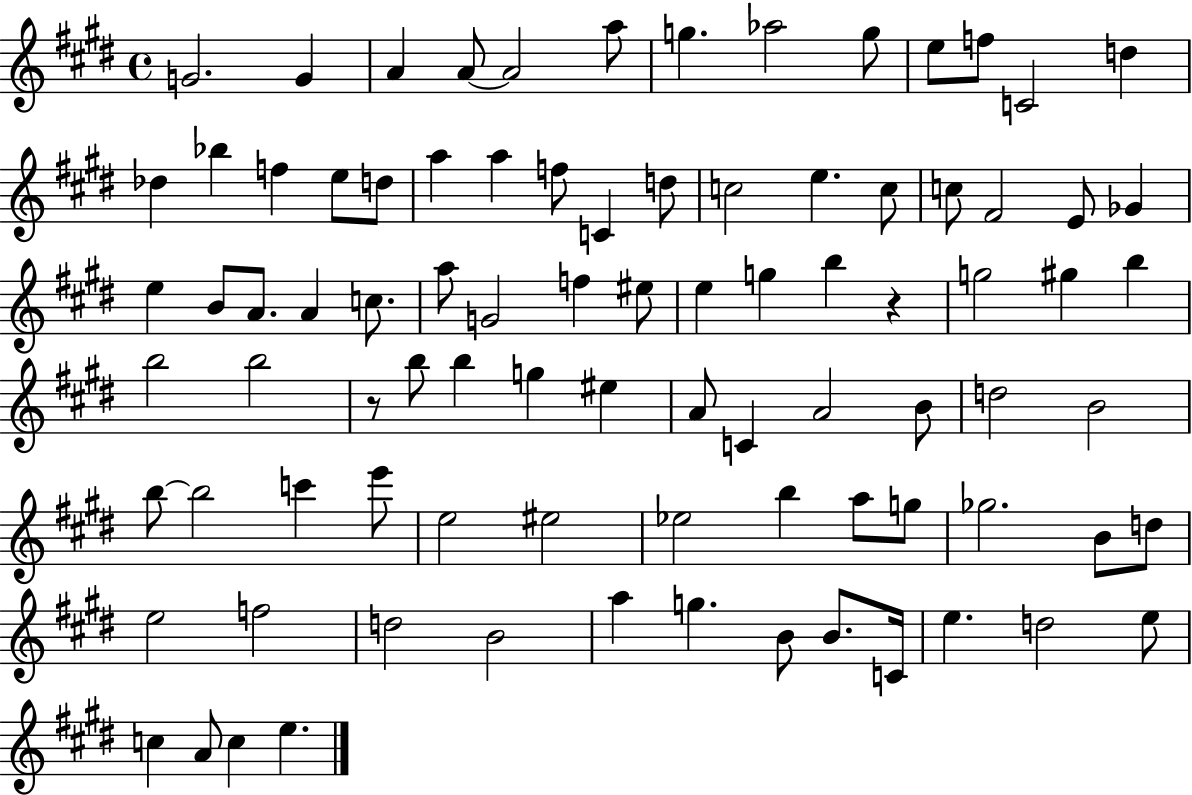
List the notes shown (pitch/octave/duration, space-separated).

G4/h. G4/q A4/q A4/e A4/h A5/e G5/q. Ab5/h G5/e E5/e F5/e C4/h D5/q Db5/q Bb5/q F5/q E5/e D5/e A5/q A5/q F5/e C4/q D5/e C5/h E5/q. C5/e C5/e F#4/h E4/e Gb4/q E5/q B4/e A4/e. A4/q C5/e. A5/e G4/h F5/q E#5/e E5/q G5/q B5/q R/q G5/h G#5/q B5/q B5/h B5/h R/e B5/e B5/q G5/q E#5/q A4/e C4/q A4/h B4/e D5/h B4/h B5/e B5/h C6/q E6/e E5/h E#5/h Eb5/h B5/q A5/e G5/e Gb5/h. B4/e D5/e E5/h F5/h D5/h B4/h A5/q G5/q. B4/e B4/e. C4/s E5/q. D5/h E5/e C5/q A4/e C5/q E5/q.